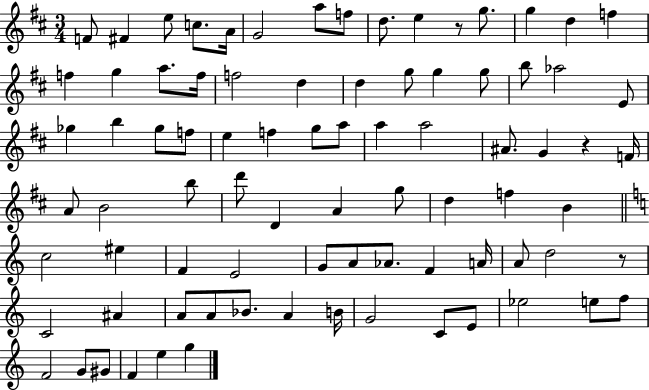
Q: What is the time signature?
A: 3/4